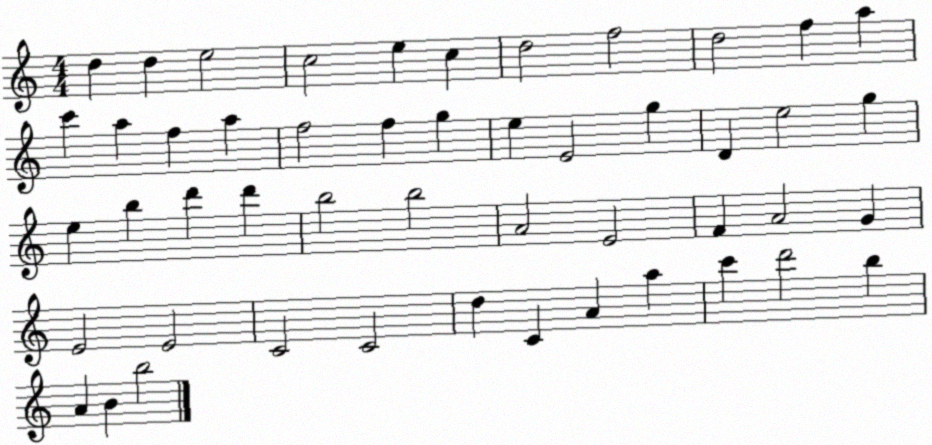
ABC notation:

X:1
T:
M:4/4
L:1/8
K:C
d2 d2 e4 | c4 e2 c2 | d4 f4 | d4 f2 a2 |
c'2 a2 f2 a2 | f4 f2 g2 | e2 E4 g2 | D2 e4 g2 |
e2 b2 d'2 d'2 | b4 b4 | A4 E4 | F2 A4 G2 |
E4 E4 | C4 C4 | d2 C2 A2 a2 | c'2 d'4 b2 |
A2 B2 b4 |]